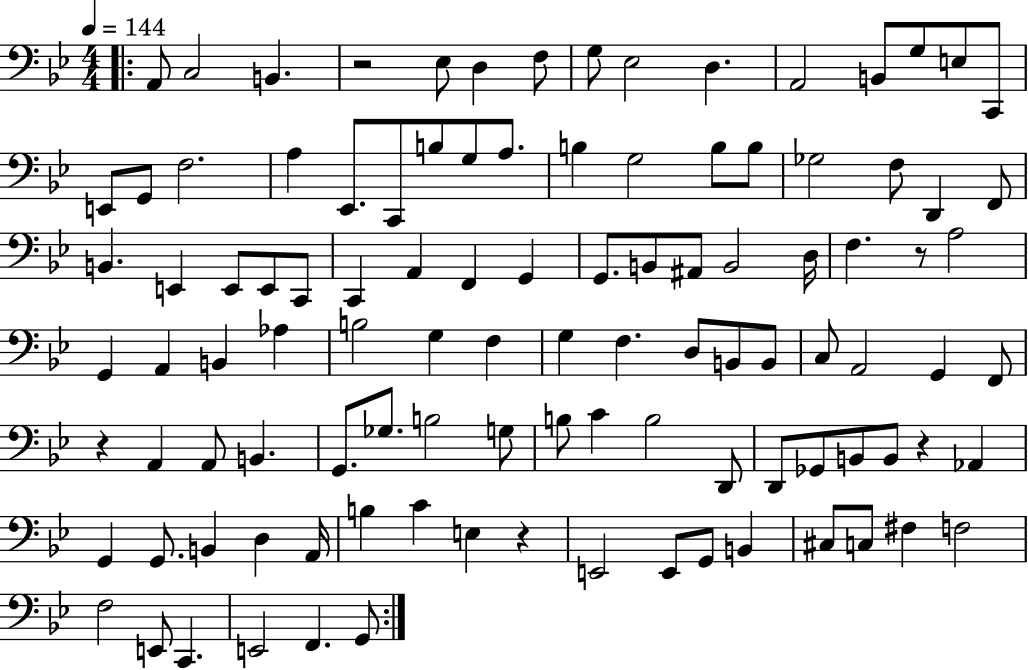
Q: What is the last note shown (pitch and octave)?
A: G2